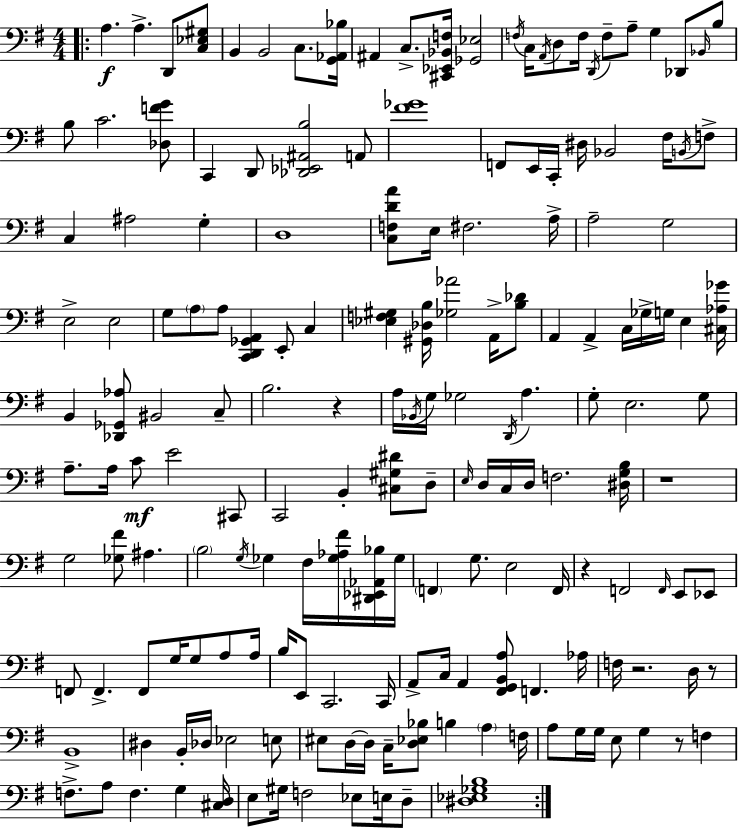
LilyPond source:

{
  \clef bass
  \numericTimeSignature
  \time 4/4
  \key e \minor
  \repeat volta 2 { \bar ".|:" a4.\f a4.-> d,8 <c ees gis>8 | b,4 b,2 c8. <g, aes, bes>16 | ais,4 c8.-> <cis, ees, bes, f>16 <ges, ees>2 | \acciaccatura { f16 } c16 \acciaccatura { a,16 } d8 f16 \acciaccatura { d,16 } f8-- a8-- g4 des,8 \grace { bes,16 } b8 | \break b8 c'2. <des f' g'>8 | c,4 d,8 <des, ees, ais, b>2 a,8 | <fis' ges'>1 | f,8 e,16 c,16-. dis16 bes,2 fis16 \acciaccatura { b,16 } f8-> | \break c4 ais2 g4-. | d1 | <c f d' a'>8 e16 fis2. a16-> | a2-- g2 | \break e2-> e2 | g8 \parenthesize a8 a8 <c, d, ges, a,>4 e,8-. c4 | <ees f gis>4 <gis, des b>16 <ges aes'>2 a,16-> <b des'>8 | a,4 a,4-> c16 ges16-> g16 e4 <cis aes ges'>16 | \break b,4 <des, ges, aes>8 bis,2 c8-- | b2. r4 | a16 \acciaccatura { bes,16 } g16 ges2 \acciaccatura { d,16 } a4. | g8-. e2. g8 | \break a8.-- a16 c'8\mf e'2 cis,8 | c,2 b,4-. <cis gis dis'>8 d8-- | \grace { e16 } d16 c16 d16 f2. <dis g b>16 | r1 | \break g2 <ges fis'>8 ais4. | \parenthesize b2 \acciaccatura { g16 } ges4 fis16 <ges aes fis'>16 <dis, ees, aes, bes>16 ges16 | \parenthesize f,4 g8. e2 f,16 | r4 f,2 \grace { f,16 } e,8 ees,8 | \break f,8 f,4.-> f,8 g16 g8 a8 a16 | b16 e,8 c,2. c,16 | a,8-> c16 a,4 <fis, g, b, a>8 f,4. aes16 | f16 r2. d16 r8 | \break b,1-> | dis4 b,16-. des16 ees2 e8 | eis8 d16~ d16 c16-- <d ees bes>8 b4 \parenthesize a4 f16 | a8 g16 g16 e8 g4 r8 f4 | \break f8.-> a8 f4. g4 <cis d>16 | e8 gis16 f2 ees8 e16 d8-- | <dis ees ges b>1 | }
}